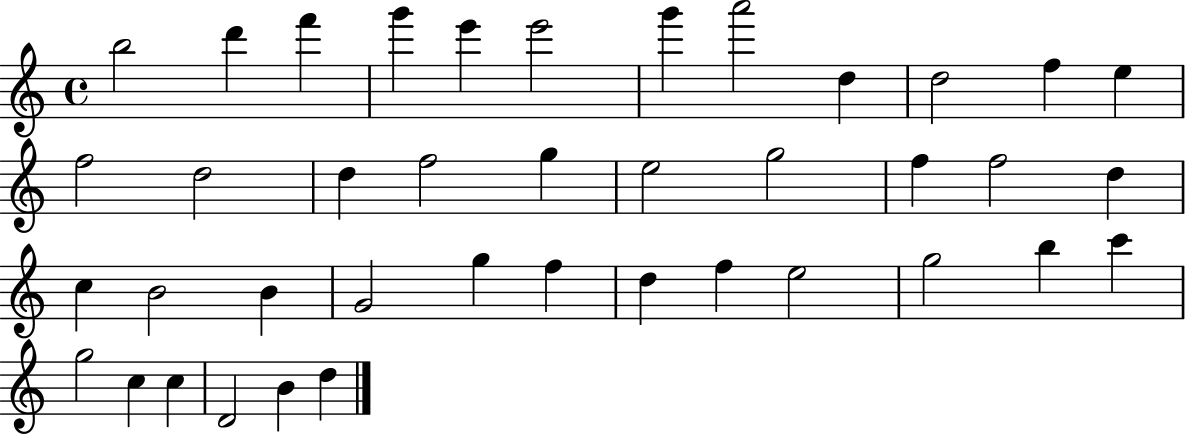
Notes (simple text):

B5/h D6/q F6/q G6/q E6/q E6/h G6/q A6/h D5/q D5/h F5/q E5/q F5/h D5/h D5/q F5/h G5/q E5/h G5/h F5/q F5/h D5/q C5/q B4/h B4/q G4/h G5/q F5/q D5/q F5/q E5/h G5/h B5/q C6/q G5/h C5/q C5/q D4/h B4/q D5/q